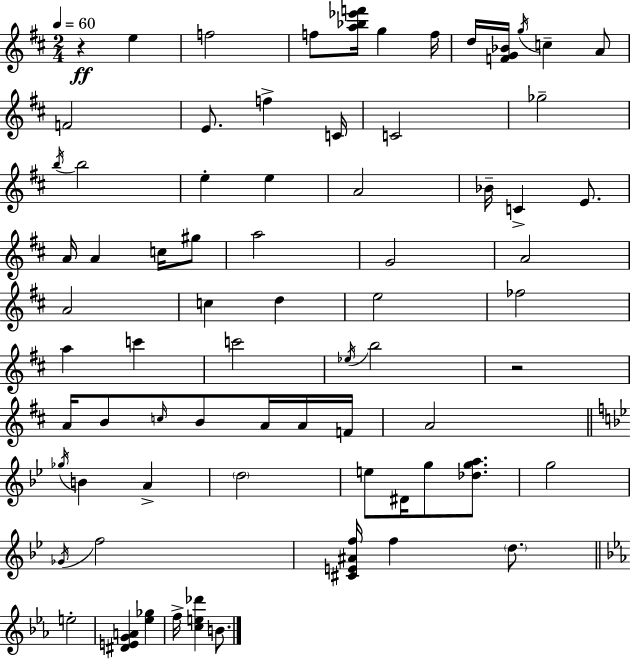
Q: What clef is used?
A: treble